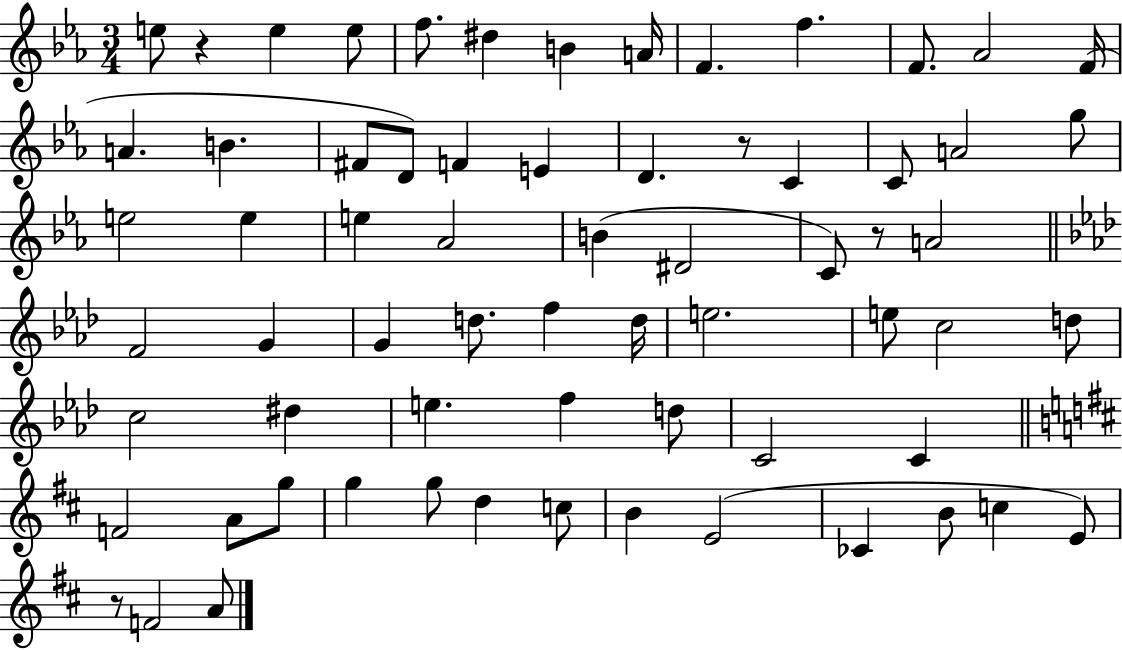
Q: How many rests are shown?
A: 4